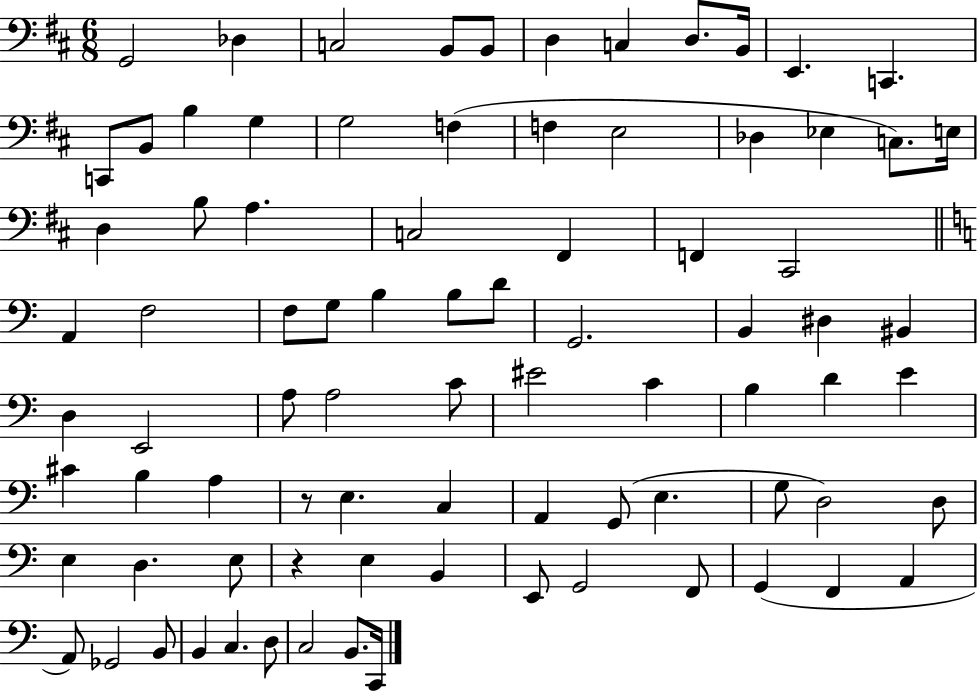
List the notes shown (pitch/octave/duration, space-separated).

G2/h Db3/q C3/h B2/e B2/e D3/q C3/q D3/e. B2/s E2/q. C2/q. C2/e B2/e B3/q G3/q G3/h F3/q F3/q E3/h Db3/q Eb3/q C3/e. E3/s D3/q B3/e A3/q. C3/h F#2/q F2/q C#2/h A2/q F3/h F3/e G3/e B3/q B3/e D4/e G2/h. B2/q D#3/q B#2/q D3/q E2/h A3/e A3/h C4/e E#4/h C4/q B3/q D4/q E4/q C#4/q B3/q A3/q R/e E3/q. C3/q A2/q G2/e E3/q. G3/e D3/h D3/e E3/q D3/q. E3/e R/q E3/q B2/q E2/e G2/h F2/e G2/q F2/q A2/q A2/e Gb2/h B2/e B2/q C3/q. D3/e C3/h B2/e. C2/s